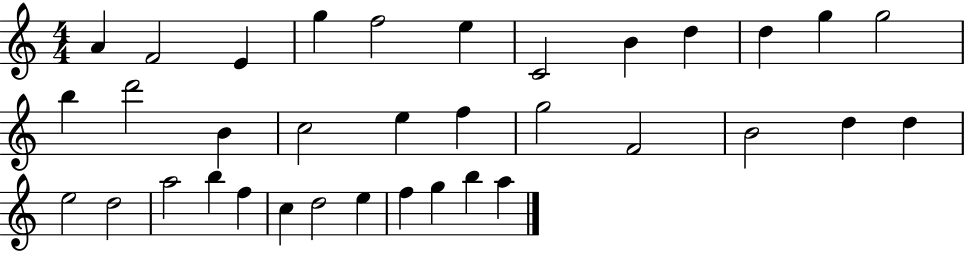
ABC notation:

X:1
T:
M:4/4
L:1/8
K:C
A2 F4 E2 | g2 f4 e2 | C4 B2 d2 | d2 g2 g4 |
b2 d'4 B2 | c4 e2 f2 | g4 F4 | B4 d2 d2 |
e4 d4 | a4 b2 f2 | c2 d4 e2 | f2 g2 b2 a2 |]